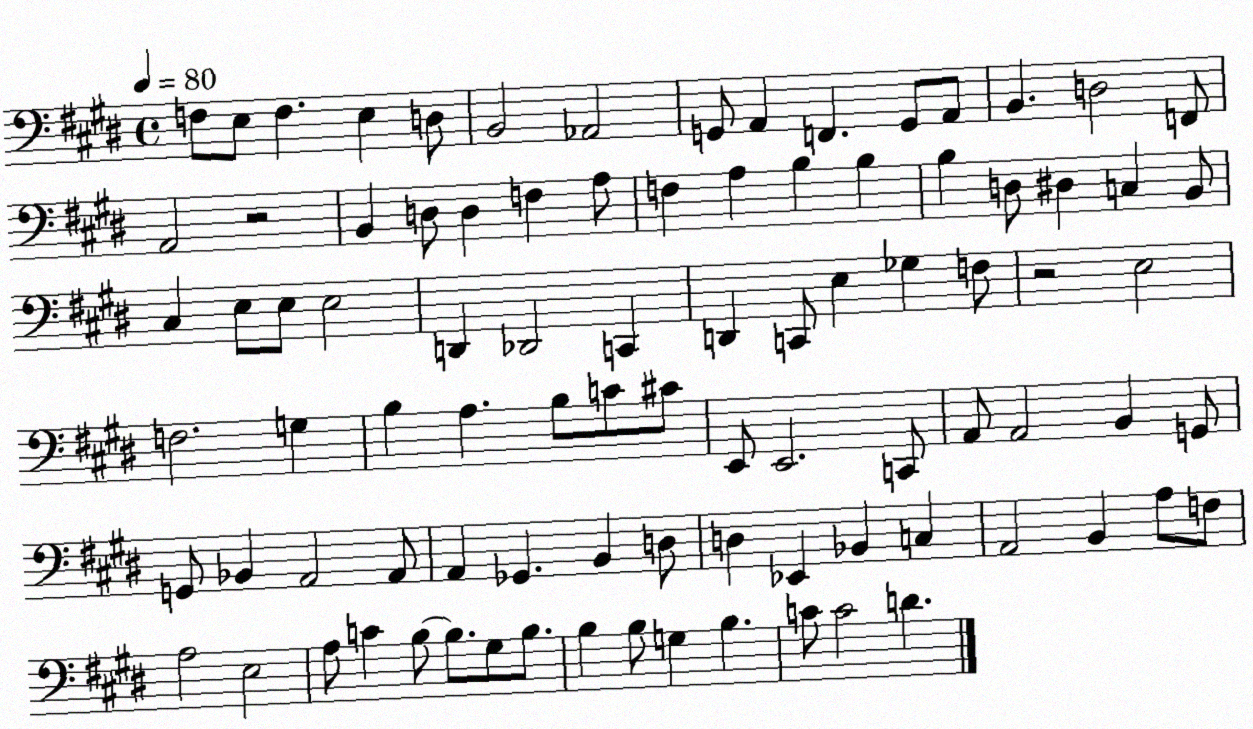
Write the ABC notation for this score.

X:1
T:
M:C
L:1/8
Q:1/4=80
K:E clef=bass
=F, E, =F,3 E,2 =D, | B,,4 _A,,4 | =G,, A,,2 =F,,3 =G,, A,, | B,,3 =D,4 =F,, |
A,,4 z4 | B,,2 =D, =D,2 =F,2 A, | =F,2 A,2 B,2 B,2 | B,2 =D, ^D,2 =C,2 B,, |
C,2 E, E, E,4 | =D,,2 _D,,4 =C,,2 | =D,,2 =C,, E,2 _G,2 =F, | z4 E,4 |
=F,6 =G,2 | B,2 A,3 B, =C ^C | E,, E,,6 =C,, | A,, A,,4 B,,2 =G,, |
=G,, _B,,2 A,,4 A,, | A,,2 _G,,3 B,,2 =D, | =D,2 _E,,2 _B,,2 =C,2 | A,,4 B,,2 A, =F, |
A,4 E,4 | A, =C2 B,- B,3/2 G, B,3/2 | B,2 B, =G,2 B,3 | =C =C4 =D3 |]